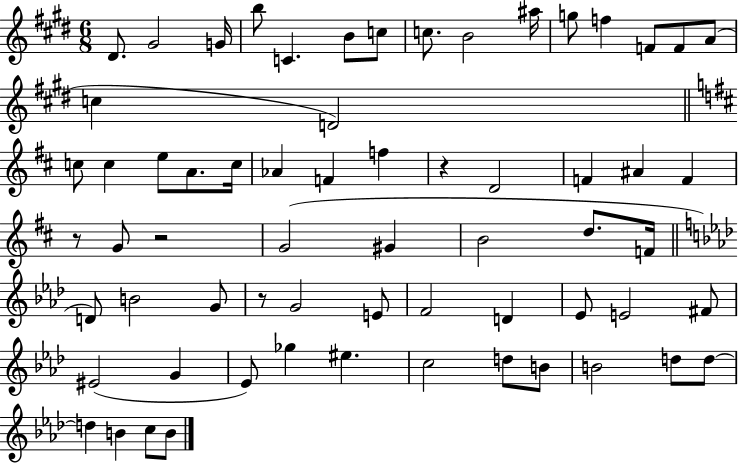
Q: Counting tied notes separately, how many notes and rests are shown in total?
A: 64